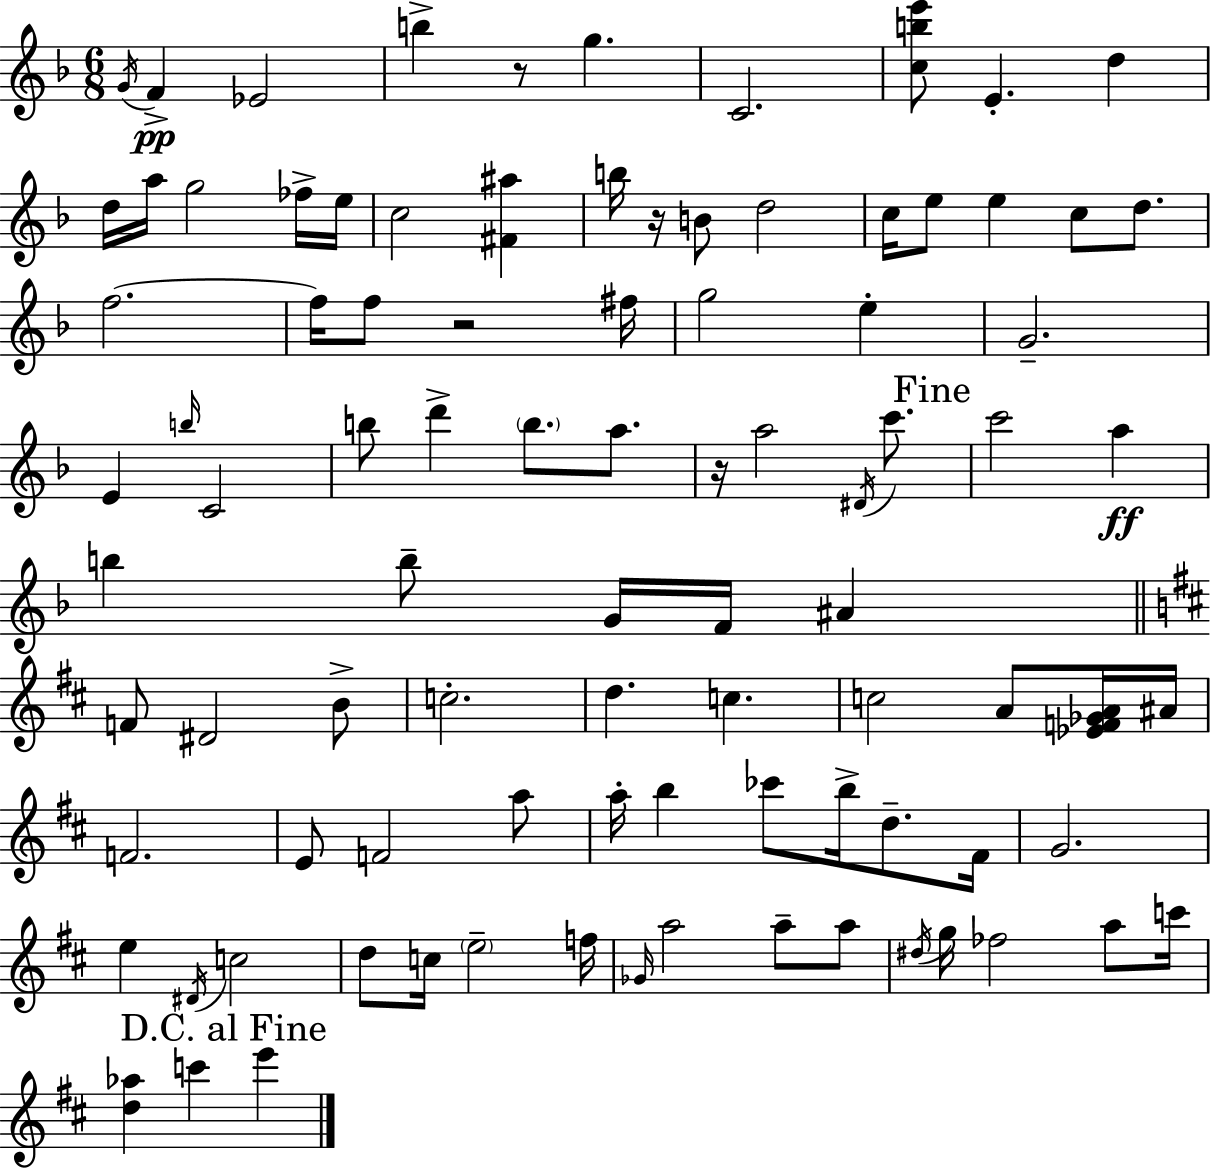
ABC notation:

X:1
T:
M:6/8
L:1/8
K:F
{/G/2} !pp!!accent!F2 _E4 | !accent!=b2 z g3 | C6 | [c=be'] .E3 d2 |
d/2 a/2 g4 !accent!_f/2 e/2 | c4 [^F^a]2 | =b/2 z/2 =B d4 | c/2 e e2 c d3/2 |
f6- | f/2 f z4 ^f/2 | g4 .e2 | !tenuto!G6 |
E2 {=b/2} C4 | =b !accent!d'2 =b3/2 a3/2 | z/2 a4 {/^D/2} c'3/2 "^Fine"| c'4 !ff!a2 |
=b2 !tenuto!=b G/2 F/2 ^A2 ||
K:D
=F ^D4 !accent!B | .=c6 | d3 =c3 | =c4 A [_E=F_GA]/2 ^A/2 |
=F6 | E =F4 a | .a/2 b2 _c' !accent!b/2 !tenuto!d3/2 F/2 | G6 |
e2 {/^D/2} =c4 | d =c/2 !tenuto!e4 =f/2 | {_G/2} a4 !tenuto!a a | {/^d/2} g/2 _f4 a =c'/2 |
[d_a]2 =c'2 e'2 "^D.C. al Fine"|]